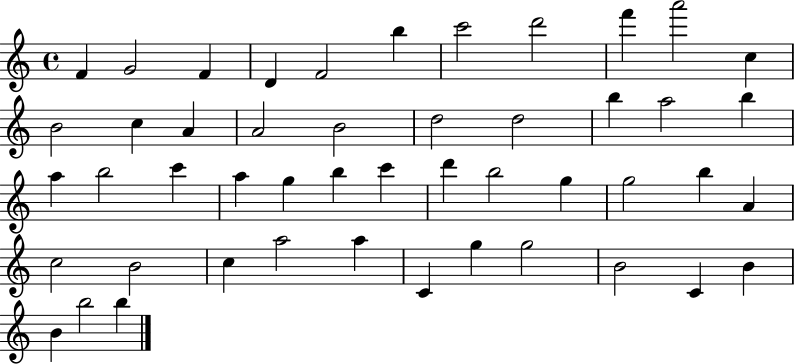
{
  \clef treble
  \time 4/4
  \defaultTimeSignature
  \key c \major
  f'4 g'2 f'4 | d'4 f'2 b''4 | c'''2 d'''2 | f'''4 a'''2 c''4 | \break b'2 c''4 a'4 | a'2 b'2 | d''2 d''2 | b''4 a''2 b''4 | \break a''4 b''2 c'''4 | a''4 g''4 b''4 c'''4 | d'''4 b''2 g''4 | g''2 b''4 a'4 | \break c''2 b'2 | c''4 a''2 a''4 | c'4 g''4 g''2 | b'2 c'4 b'4 | \break b'4 b''2 b''4 | \bar "|."
}